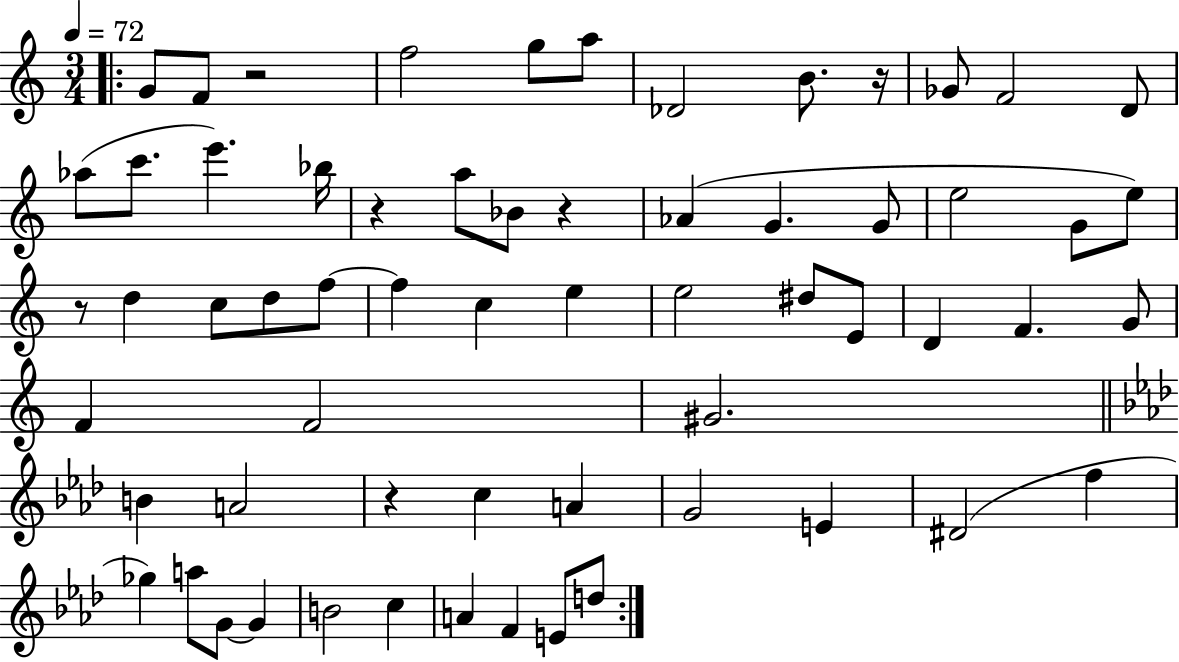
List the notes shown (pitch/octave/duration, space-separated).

G4/e F4/e R/h F5/h G5/e A5/e Db4/h B4/e. R/s Gb4/e F4/h D4/e Ab5/e C6/e. E6/q. Bb5/s R/q A5/e Bb4/e R/q Ab4/q G4/q. G4/e E5/h G4/e E5/e R/e D5/q C5/e D5/e F5/e F5/q C5/q E5/q E5/h D#5/e E4/e D4/q F4/q. G4/e F4/q F4/h G#4/h. B4/q A4/h R/q C5/q A4/q G4/h E4/q D#4/h F5/q Gb5/q A5/e G4/e G4/q B4/h C5/q A4/q F4/q E4/e D5/e